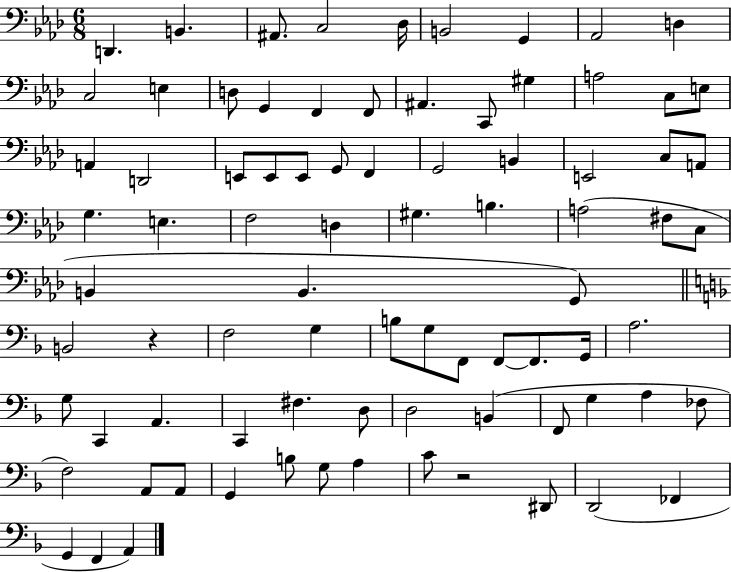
{
  \clef bass
  \numericTimeSignature
  \time 6/8
  \key aes \major
  d,4. b,4. | ais,8. c2 des16 | b,2 g,4 | aes,2 d4 | \break c2 e4 | d8 g,4 f,4 f,8 | ais,4. c,8 gis4 | a2 c8 e8 | \break a,4 d,2 | e,8 e,8 e,8 g,8 f,4 | g,2 b,4 | e,2 c8 a,8 | \break g4. e4. | f2 d4 | gis4. b4. | a2( fis8 c8 | \break b,4 b,4. g,8) | \bar "||" \break \key d \minor b,2 r4 | f2 g4 | b8 g8 f,8 f,8~ f,8. g,16 | a2. | \break g8 c,4 a,4. | c,4 fis4. d8 | d2 b,4( | f,8 g4 a4 fes8 | \break f2) a,8 a,8 | g,4 b8 g8 a4 | c'8 r2 dis,8 | d,2( fes,4 | \break g,4 f,4 a,4) | \bar "|."
}